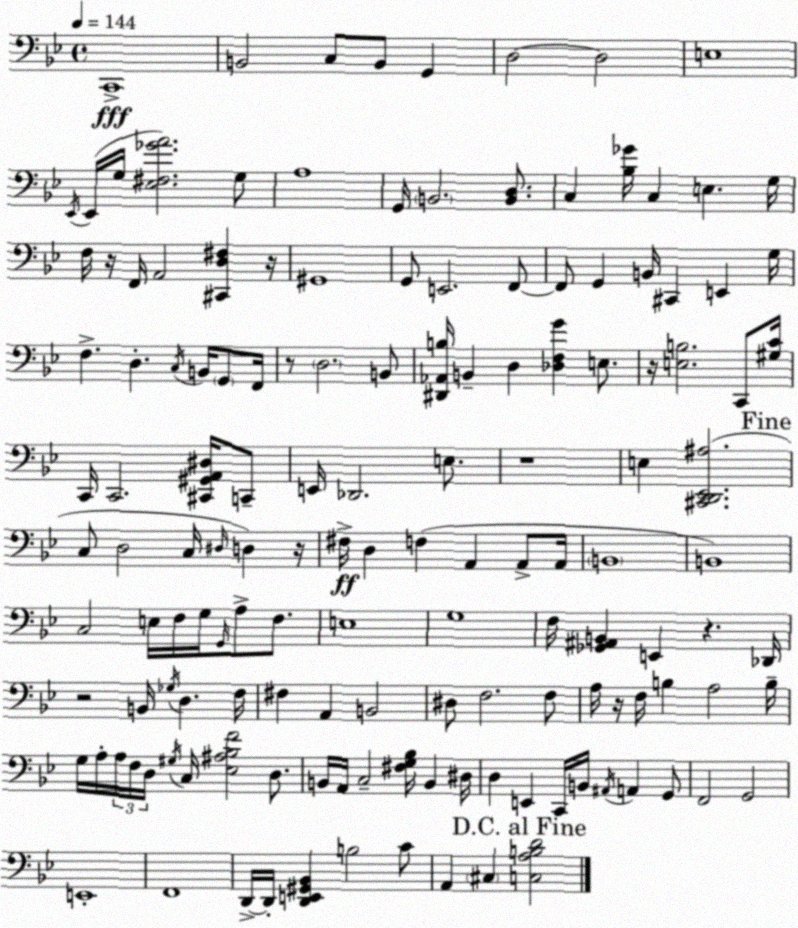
X:1
T:
M:C
L:1/8
Q:1/4=144
K:Gm clef=bass
!fff!!accent!C,,8 | =B,,4 C, =B,, G,,2 | D,4- D,4 | =E,8 |
{/E,,/2} (E,,/2 G,/2 [E,^F,_GA]6) =G, | A,8 | G,,/2 =B,,6 [=B,,D,]3/2 | C,2 [B,_G]/2 C,2 =E,3 =G,/2 |
F,/2 z/2 F,,/2 A,,4 [^C,,D,^F,]2 z/2 | ^G,,8 | G,, =E,,6 F,,- | F,, G,,2 =B,,/2 ^C,,2 =E,,2 G,/2 |
!accent!F,3 .D,3 {/C,/2} =B,,/2 G,, F,,/2 | z D,6 =B,, | [^D,,_A,,=B,]/2 !tenuto!=B,,2 =D,2 [_D,F,G]2 =E,3/2 | z/2 [=E,=B,]6 C,, [^G,C]/2 |
C,,/2 C,,6 [^C,,^G,,A,,^D,]/2 !tenuto!=C,, | =E,,/2 _D,,6 =E,3/2 | z8 | =E,2 ([^C,,D,,_E,,^A,]6 "^Fine"|
C, D,4 C,/2 {^D,/2} =D,2) z/2 | !ff!!accent!^F,/2 D,2 (=F,2 A,,2 !accent!A,, A,,/2 | =B,,8 | =B,,8) |
C,4 =E,/2 F,/2 G,/2 {G,,/2} !accent!A, F,3/2 | =E,8 | G,8 | F,/2 [_G,,^A,,=B,,]2 =E,,2 z3 _D,,/2 |
z4 =B,,/2 {/_G,/2} D,3 F,/2 | ^F,2 A,,2 =B,,4 | ^D, F,6 F, | A,/2 z/2 F,/2 =B,2 A,4 !tenuto!=B,/2 |
G,/2 .A,/2 (3A,/2 F,/2 D,/2 {/^G,/2} C,/2 [E,^A,B,F]4 D,3/2 | =B,,/2 A,,/2 !tenuto!C,4 [^F,G,_B,]/2 =B,,2 ^D,/2 | D,2 =E,,2 C,,/2 =B,,/2 {/^A,,/2} =A,,2 G,, | F,,4 G,,4 |
.=E,,8 | F,,8 | !accent!D,,/2- .D,,/2 [D,,=E,,^G,,B,,]2 =B,4 C | A,,2 ^C,2 [=C,A,=B,D]4 "^D.C. al Fine"|]